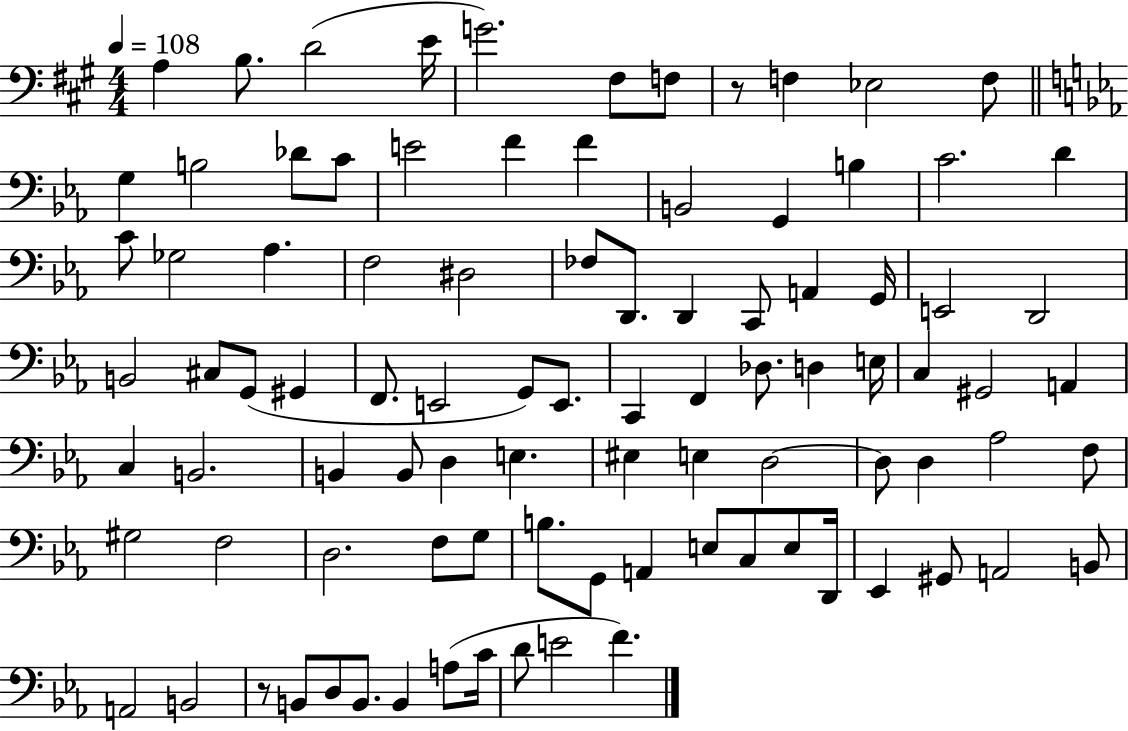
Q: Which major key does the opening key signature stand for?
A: A major